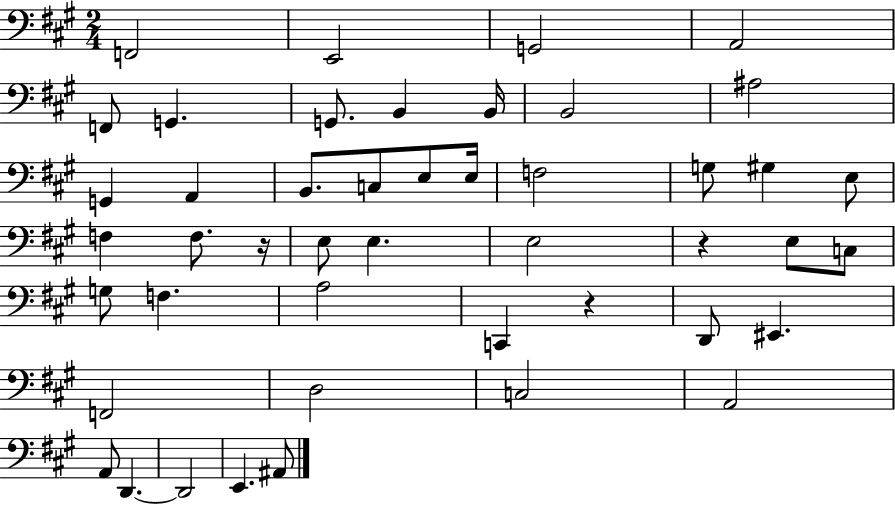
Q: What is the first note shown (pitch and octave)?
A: F2